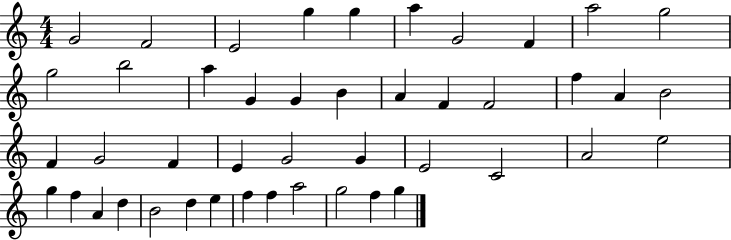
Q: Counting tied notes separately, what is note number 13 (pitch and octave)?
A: A5